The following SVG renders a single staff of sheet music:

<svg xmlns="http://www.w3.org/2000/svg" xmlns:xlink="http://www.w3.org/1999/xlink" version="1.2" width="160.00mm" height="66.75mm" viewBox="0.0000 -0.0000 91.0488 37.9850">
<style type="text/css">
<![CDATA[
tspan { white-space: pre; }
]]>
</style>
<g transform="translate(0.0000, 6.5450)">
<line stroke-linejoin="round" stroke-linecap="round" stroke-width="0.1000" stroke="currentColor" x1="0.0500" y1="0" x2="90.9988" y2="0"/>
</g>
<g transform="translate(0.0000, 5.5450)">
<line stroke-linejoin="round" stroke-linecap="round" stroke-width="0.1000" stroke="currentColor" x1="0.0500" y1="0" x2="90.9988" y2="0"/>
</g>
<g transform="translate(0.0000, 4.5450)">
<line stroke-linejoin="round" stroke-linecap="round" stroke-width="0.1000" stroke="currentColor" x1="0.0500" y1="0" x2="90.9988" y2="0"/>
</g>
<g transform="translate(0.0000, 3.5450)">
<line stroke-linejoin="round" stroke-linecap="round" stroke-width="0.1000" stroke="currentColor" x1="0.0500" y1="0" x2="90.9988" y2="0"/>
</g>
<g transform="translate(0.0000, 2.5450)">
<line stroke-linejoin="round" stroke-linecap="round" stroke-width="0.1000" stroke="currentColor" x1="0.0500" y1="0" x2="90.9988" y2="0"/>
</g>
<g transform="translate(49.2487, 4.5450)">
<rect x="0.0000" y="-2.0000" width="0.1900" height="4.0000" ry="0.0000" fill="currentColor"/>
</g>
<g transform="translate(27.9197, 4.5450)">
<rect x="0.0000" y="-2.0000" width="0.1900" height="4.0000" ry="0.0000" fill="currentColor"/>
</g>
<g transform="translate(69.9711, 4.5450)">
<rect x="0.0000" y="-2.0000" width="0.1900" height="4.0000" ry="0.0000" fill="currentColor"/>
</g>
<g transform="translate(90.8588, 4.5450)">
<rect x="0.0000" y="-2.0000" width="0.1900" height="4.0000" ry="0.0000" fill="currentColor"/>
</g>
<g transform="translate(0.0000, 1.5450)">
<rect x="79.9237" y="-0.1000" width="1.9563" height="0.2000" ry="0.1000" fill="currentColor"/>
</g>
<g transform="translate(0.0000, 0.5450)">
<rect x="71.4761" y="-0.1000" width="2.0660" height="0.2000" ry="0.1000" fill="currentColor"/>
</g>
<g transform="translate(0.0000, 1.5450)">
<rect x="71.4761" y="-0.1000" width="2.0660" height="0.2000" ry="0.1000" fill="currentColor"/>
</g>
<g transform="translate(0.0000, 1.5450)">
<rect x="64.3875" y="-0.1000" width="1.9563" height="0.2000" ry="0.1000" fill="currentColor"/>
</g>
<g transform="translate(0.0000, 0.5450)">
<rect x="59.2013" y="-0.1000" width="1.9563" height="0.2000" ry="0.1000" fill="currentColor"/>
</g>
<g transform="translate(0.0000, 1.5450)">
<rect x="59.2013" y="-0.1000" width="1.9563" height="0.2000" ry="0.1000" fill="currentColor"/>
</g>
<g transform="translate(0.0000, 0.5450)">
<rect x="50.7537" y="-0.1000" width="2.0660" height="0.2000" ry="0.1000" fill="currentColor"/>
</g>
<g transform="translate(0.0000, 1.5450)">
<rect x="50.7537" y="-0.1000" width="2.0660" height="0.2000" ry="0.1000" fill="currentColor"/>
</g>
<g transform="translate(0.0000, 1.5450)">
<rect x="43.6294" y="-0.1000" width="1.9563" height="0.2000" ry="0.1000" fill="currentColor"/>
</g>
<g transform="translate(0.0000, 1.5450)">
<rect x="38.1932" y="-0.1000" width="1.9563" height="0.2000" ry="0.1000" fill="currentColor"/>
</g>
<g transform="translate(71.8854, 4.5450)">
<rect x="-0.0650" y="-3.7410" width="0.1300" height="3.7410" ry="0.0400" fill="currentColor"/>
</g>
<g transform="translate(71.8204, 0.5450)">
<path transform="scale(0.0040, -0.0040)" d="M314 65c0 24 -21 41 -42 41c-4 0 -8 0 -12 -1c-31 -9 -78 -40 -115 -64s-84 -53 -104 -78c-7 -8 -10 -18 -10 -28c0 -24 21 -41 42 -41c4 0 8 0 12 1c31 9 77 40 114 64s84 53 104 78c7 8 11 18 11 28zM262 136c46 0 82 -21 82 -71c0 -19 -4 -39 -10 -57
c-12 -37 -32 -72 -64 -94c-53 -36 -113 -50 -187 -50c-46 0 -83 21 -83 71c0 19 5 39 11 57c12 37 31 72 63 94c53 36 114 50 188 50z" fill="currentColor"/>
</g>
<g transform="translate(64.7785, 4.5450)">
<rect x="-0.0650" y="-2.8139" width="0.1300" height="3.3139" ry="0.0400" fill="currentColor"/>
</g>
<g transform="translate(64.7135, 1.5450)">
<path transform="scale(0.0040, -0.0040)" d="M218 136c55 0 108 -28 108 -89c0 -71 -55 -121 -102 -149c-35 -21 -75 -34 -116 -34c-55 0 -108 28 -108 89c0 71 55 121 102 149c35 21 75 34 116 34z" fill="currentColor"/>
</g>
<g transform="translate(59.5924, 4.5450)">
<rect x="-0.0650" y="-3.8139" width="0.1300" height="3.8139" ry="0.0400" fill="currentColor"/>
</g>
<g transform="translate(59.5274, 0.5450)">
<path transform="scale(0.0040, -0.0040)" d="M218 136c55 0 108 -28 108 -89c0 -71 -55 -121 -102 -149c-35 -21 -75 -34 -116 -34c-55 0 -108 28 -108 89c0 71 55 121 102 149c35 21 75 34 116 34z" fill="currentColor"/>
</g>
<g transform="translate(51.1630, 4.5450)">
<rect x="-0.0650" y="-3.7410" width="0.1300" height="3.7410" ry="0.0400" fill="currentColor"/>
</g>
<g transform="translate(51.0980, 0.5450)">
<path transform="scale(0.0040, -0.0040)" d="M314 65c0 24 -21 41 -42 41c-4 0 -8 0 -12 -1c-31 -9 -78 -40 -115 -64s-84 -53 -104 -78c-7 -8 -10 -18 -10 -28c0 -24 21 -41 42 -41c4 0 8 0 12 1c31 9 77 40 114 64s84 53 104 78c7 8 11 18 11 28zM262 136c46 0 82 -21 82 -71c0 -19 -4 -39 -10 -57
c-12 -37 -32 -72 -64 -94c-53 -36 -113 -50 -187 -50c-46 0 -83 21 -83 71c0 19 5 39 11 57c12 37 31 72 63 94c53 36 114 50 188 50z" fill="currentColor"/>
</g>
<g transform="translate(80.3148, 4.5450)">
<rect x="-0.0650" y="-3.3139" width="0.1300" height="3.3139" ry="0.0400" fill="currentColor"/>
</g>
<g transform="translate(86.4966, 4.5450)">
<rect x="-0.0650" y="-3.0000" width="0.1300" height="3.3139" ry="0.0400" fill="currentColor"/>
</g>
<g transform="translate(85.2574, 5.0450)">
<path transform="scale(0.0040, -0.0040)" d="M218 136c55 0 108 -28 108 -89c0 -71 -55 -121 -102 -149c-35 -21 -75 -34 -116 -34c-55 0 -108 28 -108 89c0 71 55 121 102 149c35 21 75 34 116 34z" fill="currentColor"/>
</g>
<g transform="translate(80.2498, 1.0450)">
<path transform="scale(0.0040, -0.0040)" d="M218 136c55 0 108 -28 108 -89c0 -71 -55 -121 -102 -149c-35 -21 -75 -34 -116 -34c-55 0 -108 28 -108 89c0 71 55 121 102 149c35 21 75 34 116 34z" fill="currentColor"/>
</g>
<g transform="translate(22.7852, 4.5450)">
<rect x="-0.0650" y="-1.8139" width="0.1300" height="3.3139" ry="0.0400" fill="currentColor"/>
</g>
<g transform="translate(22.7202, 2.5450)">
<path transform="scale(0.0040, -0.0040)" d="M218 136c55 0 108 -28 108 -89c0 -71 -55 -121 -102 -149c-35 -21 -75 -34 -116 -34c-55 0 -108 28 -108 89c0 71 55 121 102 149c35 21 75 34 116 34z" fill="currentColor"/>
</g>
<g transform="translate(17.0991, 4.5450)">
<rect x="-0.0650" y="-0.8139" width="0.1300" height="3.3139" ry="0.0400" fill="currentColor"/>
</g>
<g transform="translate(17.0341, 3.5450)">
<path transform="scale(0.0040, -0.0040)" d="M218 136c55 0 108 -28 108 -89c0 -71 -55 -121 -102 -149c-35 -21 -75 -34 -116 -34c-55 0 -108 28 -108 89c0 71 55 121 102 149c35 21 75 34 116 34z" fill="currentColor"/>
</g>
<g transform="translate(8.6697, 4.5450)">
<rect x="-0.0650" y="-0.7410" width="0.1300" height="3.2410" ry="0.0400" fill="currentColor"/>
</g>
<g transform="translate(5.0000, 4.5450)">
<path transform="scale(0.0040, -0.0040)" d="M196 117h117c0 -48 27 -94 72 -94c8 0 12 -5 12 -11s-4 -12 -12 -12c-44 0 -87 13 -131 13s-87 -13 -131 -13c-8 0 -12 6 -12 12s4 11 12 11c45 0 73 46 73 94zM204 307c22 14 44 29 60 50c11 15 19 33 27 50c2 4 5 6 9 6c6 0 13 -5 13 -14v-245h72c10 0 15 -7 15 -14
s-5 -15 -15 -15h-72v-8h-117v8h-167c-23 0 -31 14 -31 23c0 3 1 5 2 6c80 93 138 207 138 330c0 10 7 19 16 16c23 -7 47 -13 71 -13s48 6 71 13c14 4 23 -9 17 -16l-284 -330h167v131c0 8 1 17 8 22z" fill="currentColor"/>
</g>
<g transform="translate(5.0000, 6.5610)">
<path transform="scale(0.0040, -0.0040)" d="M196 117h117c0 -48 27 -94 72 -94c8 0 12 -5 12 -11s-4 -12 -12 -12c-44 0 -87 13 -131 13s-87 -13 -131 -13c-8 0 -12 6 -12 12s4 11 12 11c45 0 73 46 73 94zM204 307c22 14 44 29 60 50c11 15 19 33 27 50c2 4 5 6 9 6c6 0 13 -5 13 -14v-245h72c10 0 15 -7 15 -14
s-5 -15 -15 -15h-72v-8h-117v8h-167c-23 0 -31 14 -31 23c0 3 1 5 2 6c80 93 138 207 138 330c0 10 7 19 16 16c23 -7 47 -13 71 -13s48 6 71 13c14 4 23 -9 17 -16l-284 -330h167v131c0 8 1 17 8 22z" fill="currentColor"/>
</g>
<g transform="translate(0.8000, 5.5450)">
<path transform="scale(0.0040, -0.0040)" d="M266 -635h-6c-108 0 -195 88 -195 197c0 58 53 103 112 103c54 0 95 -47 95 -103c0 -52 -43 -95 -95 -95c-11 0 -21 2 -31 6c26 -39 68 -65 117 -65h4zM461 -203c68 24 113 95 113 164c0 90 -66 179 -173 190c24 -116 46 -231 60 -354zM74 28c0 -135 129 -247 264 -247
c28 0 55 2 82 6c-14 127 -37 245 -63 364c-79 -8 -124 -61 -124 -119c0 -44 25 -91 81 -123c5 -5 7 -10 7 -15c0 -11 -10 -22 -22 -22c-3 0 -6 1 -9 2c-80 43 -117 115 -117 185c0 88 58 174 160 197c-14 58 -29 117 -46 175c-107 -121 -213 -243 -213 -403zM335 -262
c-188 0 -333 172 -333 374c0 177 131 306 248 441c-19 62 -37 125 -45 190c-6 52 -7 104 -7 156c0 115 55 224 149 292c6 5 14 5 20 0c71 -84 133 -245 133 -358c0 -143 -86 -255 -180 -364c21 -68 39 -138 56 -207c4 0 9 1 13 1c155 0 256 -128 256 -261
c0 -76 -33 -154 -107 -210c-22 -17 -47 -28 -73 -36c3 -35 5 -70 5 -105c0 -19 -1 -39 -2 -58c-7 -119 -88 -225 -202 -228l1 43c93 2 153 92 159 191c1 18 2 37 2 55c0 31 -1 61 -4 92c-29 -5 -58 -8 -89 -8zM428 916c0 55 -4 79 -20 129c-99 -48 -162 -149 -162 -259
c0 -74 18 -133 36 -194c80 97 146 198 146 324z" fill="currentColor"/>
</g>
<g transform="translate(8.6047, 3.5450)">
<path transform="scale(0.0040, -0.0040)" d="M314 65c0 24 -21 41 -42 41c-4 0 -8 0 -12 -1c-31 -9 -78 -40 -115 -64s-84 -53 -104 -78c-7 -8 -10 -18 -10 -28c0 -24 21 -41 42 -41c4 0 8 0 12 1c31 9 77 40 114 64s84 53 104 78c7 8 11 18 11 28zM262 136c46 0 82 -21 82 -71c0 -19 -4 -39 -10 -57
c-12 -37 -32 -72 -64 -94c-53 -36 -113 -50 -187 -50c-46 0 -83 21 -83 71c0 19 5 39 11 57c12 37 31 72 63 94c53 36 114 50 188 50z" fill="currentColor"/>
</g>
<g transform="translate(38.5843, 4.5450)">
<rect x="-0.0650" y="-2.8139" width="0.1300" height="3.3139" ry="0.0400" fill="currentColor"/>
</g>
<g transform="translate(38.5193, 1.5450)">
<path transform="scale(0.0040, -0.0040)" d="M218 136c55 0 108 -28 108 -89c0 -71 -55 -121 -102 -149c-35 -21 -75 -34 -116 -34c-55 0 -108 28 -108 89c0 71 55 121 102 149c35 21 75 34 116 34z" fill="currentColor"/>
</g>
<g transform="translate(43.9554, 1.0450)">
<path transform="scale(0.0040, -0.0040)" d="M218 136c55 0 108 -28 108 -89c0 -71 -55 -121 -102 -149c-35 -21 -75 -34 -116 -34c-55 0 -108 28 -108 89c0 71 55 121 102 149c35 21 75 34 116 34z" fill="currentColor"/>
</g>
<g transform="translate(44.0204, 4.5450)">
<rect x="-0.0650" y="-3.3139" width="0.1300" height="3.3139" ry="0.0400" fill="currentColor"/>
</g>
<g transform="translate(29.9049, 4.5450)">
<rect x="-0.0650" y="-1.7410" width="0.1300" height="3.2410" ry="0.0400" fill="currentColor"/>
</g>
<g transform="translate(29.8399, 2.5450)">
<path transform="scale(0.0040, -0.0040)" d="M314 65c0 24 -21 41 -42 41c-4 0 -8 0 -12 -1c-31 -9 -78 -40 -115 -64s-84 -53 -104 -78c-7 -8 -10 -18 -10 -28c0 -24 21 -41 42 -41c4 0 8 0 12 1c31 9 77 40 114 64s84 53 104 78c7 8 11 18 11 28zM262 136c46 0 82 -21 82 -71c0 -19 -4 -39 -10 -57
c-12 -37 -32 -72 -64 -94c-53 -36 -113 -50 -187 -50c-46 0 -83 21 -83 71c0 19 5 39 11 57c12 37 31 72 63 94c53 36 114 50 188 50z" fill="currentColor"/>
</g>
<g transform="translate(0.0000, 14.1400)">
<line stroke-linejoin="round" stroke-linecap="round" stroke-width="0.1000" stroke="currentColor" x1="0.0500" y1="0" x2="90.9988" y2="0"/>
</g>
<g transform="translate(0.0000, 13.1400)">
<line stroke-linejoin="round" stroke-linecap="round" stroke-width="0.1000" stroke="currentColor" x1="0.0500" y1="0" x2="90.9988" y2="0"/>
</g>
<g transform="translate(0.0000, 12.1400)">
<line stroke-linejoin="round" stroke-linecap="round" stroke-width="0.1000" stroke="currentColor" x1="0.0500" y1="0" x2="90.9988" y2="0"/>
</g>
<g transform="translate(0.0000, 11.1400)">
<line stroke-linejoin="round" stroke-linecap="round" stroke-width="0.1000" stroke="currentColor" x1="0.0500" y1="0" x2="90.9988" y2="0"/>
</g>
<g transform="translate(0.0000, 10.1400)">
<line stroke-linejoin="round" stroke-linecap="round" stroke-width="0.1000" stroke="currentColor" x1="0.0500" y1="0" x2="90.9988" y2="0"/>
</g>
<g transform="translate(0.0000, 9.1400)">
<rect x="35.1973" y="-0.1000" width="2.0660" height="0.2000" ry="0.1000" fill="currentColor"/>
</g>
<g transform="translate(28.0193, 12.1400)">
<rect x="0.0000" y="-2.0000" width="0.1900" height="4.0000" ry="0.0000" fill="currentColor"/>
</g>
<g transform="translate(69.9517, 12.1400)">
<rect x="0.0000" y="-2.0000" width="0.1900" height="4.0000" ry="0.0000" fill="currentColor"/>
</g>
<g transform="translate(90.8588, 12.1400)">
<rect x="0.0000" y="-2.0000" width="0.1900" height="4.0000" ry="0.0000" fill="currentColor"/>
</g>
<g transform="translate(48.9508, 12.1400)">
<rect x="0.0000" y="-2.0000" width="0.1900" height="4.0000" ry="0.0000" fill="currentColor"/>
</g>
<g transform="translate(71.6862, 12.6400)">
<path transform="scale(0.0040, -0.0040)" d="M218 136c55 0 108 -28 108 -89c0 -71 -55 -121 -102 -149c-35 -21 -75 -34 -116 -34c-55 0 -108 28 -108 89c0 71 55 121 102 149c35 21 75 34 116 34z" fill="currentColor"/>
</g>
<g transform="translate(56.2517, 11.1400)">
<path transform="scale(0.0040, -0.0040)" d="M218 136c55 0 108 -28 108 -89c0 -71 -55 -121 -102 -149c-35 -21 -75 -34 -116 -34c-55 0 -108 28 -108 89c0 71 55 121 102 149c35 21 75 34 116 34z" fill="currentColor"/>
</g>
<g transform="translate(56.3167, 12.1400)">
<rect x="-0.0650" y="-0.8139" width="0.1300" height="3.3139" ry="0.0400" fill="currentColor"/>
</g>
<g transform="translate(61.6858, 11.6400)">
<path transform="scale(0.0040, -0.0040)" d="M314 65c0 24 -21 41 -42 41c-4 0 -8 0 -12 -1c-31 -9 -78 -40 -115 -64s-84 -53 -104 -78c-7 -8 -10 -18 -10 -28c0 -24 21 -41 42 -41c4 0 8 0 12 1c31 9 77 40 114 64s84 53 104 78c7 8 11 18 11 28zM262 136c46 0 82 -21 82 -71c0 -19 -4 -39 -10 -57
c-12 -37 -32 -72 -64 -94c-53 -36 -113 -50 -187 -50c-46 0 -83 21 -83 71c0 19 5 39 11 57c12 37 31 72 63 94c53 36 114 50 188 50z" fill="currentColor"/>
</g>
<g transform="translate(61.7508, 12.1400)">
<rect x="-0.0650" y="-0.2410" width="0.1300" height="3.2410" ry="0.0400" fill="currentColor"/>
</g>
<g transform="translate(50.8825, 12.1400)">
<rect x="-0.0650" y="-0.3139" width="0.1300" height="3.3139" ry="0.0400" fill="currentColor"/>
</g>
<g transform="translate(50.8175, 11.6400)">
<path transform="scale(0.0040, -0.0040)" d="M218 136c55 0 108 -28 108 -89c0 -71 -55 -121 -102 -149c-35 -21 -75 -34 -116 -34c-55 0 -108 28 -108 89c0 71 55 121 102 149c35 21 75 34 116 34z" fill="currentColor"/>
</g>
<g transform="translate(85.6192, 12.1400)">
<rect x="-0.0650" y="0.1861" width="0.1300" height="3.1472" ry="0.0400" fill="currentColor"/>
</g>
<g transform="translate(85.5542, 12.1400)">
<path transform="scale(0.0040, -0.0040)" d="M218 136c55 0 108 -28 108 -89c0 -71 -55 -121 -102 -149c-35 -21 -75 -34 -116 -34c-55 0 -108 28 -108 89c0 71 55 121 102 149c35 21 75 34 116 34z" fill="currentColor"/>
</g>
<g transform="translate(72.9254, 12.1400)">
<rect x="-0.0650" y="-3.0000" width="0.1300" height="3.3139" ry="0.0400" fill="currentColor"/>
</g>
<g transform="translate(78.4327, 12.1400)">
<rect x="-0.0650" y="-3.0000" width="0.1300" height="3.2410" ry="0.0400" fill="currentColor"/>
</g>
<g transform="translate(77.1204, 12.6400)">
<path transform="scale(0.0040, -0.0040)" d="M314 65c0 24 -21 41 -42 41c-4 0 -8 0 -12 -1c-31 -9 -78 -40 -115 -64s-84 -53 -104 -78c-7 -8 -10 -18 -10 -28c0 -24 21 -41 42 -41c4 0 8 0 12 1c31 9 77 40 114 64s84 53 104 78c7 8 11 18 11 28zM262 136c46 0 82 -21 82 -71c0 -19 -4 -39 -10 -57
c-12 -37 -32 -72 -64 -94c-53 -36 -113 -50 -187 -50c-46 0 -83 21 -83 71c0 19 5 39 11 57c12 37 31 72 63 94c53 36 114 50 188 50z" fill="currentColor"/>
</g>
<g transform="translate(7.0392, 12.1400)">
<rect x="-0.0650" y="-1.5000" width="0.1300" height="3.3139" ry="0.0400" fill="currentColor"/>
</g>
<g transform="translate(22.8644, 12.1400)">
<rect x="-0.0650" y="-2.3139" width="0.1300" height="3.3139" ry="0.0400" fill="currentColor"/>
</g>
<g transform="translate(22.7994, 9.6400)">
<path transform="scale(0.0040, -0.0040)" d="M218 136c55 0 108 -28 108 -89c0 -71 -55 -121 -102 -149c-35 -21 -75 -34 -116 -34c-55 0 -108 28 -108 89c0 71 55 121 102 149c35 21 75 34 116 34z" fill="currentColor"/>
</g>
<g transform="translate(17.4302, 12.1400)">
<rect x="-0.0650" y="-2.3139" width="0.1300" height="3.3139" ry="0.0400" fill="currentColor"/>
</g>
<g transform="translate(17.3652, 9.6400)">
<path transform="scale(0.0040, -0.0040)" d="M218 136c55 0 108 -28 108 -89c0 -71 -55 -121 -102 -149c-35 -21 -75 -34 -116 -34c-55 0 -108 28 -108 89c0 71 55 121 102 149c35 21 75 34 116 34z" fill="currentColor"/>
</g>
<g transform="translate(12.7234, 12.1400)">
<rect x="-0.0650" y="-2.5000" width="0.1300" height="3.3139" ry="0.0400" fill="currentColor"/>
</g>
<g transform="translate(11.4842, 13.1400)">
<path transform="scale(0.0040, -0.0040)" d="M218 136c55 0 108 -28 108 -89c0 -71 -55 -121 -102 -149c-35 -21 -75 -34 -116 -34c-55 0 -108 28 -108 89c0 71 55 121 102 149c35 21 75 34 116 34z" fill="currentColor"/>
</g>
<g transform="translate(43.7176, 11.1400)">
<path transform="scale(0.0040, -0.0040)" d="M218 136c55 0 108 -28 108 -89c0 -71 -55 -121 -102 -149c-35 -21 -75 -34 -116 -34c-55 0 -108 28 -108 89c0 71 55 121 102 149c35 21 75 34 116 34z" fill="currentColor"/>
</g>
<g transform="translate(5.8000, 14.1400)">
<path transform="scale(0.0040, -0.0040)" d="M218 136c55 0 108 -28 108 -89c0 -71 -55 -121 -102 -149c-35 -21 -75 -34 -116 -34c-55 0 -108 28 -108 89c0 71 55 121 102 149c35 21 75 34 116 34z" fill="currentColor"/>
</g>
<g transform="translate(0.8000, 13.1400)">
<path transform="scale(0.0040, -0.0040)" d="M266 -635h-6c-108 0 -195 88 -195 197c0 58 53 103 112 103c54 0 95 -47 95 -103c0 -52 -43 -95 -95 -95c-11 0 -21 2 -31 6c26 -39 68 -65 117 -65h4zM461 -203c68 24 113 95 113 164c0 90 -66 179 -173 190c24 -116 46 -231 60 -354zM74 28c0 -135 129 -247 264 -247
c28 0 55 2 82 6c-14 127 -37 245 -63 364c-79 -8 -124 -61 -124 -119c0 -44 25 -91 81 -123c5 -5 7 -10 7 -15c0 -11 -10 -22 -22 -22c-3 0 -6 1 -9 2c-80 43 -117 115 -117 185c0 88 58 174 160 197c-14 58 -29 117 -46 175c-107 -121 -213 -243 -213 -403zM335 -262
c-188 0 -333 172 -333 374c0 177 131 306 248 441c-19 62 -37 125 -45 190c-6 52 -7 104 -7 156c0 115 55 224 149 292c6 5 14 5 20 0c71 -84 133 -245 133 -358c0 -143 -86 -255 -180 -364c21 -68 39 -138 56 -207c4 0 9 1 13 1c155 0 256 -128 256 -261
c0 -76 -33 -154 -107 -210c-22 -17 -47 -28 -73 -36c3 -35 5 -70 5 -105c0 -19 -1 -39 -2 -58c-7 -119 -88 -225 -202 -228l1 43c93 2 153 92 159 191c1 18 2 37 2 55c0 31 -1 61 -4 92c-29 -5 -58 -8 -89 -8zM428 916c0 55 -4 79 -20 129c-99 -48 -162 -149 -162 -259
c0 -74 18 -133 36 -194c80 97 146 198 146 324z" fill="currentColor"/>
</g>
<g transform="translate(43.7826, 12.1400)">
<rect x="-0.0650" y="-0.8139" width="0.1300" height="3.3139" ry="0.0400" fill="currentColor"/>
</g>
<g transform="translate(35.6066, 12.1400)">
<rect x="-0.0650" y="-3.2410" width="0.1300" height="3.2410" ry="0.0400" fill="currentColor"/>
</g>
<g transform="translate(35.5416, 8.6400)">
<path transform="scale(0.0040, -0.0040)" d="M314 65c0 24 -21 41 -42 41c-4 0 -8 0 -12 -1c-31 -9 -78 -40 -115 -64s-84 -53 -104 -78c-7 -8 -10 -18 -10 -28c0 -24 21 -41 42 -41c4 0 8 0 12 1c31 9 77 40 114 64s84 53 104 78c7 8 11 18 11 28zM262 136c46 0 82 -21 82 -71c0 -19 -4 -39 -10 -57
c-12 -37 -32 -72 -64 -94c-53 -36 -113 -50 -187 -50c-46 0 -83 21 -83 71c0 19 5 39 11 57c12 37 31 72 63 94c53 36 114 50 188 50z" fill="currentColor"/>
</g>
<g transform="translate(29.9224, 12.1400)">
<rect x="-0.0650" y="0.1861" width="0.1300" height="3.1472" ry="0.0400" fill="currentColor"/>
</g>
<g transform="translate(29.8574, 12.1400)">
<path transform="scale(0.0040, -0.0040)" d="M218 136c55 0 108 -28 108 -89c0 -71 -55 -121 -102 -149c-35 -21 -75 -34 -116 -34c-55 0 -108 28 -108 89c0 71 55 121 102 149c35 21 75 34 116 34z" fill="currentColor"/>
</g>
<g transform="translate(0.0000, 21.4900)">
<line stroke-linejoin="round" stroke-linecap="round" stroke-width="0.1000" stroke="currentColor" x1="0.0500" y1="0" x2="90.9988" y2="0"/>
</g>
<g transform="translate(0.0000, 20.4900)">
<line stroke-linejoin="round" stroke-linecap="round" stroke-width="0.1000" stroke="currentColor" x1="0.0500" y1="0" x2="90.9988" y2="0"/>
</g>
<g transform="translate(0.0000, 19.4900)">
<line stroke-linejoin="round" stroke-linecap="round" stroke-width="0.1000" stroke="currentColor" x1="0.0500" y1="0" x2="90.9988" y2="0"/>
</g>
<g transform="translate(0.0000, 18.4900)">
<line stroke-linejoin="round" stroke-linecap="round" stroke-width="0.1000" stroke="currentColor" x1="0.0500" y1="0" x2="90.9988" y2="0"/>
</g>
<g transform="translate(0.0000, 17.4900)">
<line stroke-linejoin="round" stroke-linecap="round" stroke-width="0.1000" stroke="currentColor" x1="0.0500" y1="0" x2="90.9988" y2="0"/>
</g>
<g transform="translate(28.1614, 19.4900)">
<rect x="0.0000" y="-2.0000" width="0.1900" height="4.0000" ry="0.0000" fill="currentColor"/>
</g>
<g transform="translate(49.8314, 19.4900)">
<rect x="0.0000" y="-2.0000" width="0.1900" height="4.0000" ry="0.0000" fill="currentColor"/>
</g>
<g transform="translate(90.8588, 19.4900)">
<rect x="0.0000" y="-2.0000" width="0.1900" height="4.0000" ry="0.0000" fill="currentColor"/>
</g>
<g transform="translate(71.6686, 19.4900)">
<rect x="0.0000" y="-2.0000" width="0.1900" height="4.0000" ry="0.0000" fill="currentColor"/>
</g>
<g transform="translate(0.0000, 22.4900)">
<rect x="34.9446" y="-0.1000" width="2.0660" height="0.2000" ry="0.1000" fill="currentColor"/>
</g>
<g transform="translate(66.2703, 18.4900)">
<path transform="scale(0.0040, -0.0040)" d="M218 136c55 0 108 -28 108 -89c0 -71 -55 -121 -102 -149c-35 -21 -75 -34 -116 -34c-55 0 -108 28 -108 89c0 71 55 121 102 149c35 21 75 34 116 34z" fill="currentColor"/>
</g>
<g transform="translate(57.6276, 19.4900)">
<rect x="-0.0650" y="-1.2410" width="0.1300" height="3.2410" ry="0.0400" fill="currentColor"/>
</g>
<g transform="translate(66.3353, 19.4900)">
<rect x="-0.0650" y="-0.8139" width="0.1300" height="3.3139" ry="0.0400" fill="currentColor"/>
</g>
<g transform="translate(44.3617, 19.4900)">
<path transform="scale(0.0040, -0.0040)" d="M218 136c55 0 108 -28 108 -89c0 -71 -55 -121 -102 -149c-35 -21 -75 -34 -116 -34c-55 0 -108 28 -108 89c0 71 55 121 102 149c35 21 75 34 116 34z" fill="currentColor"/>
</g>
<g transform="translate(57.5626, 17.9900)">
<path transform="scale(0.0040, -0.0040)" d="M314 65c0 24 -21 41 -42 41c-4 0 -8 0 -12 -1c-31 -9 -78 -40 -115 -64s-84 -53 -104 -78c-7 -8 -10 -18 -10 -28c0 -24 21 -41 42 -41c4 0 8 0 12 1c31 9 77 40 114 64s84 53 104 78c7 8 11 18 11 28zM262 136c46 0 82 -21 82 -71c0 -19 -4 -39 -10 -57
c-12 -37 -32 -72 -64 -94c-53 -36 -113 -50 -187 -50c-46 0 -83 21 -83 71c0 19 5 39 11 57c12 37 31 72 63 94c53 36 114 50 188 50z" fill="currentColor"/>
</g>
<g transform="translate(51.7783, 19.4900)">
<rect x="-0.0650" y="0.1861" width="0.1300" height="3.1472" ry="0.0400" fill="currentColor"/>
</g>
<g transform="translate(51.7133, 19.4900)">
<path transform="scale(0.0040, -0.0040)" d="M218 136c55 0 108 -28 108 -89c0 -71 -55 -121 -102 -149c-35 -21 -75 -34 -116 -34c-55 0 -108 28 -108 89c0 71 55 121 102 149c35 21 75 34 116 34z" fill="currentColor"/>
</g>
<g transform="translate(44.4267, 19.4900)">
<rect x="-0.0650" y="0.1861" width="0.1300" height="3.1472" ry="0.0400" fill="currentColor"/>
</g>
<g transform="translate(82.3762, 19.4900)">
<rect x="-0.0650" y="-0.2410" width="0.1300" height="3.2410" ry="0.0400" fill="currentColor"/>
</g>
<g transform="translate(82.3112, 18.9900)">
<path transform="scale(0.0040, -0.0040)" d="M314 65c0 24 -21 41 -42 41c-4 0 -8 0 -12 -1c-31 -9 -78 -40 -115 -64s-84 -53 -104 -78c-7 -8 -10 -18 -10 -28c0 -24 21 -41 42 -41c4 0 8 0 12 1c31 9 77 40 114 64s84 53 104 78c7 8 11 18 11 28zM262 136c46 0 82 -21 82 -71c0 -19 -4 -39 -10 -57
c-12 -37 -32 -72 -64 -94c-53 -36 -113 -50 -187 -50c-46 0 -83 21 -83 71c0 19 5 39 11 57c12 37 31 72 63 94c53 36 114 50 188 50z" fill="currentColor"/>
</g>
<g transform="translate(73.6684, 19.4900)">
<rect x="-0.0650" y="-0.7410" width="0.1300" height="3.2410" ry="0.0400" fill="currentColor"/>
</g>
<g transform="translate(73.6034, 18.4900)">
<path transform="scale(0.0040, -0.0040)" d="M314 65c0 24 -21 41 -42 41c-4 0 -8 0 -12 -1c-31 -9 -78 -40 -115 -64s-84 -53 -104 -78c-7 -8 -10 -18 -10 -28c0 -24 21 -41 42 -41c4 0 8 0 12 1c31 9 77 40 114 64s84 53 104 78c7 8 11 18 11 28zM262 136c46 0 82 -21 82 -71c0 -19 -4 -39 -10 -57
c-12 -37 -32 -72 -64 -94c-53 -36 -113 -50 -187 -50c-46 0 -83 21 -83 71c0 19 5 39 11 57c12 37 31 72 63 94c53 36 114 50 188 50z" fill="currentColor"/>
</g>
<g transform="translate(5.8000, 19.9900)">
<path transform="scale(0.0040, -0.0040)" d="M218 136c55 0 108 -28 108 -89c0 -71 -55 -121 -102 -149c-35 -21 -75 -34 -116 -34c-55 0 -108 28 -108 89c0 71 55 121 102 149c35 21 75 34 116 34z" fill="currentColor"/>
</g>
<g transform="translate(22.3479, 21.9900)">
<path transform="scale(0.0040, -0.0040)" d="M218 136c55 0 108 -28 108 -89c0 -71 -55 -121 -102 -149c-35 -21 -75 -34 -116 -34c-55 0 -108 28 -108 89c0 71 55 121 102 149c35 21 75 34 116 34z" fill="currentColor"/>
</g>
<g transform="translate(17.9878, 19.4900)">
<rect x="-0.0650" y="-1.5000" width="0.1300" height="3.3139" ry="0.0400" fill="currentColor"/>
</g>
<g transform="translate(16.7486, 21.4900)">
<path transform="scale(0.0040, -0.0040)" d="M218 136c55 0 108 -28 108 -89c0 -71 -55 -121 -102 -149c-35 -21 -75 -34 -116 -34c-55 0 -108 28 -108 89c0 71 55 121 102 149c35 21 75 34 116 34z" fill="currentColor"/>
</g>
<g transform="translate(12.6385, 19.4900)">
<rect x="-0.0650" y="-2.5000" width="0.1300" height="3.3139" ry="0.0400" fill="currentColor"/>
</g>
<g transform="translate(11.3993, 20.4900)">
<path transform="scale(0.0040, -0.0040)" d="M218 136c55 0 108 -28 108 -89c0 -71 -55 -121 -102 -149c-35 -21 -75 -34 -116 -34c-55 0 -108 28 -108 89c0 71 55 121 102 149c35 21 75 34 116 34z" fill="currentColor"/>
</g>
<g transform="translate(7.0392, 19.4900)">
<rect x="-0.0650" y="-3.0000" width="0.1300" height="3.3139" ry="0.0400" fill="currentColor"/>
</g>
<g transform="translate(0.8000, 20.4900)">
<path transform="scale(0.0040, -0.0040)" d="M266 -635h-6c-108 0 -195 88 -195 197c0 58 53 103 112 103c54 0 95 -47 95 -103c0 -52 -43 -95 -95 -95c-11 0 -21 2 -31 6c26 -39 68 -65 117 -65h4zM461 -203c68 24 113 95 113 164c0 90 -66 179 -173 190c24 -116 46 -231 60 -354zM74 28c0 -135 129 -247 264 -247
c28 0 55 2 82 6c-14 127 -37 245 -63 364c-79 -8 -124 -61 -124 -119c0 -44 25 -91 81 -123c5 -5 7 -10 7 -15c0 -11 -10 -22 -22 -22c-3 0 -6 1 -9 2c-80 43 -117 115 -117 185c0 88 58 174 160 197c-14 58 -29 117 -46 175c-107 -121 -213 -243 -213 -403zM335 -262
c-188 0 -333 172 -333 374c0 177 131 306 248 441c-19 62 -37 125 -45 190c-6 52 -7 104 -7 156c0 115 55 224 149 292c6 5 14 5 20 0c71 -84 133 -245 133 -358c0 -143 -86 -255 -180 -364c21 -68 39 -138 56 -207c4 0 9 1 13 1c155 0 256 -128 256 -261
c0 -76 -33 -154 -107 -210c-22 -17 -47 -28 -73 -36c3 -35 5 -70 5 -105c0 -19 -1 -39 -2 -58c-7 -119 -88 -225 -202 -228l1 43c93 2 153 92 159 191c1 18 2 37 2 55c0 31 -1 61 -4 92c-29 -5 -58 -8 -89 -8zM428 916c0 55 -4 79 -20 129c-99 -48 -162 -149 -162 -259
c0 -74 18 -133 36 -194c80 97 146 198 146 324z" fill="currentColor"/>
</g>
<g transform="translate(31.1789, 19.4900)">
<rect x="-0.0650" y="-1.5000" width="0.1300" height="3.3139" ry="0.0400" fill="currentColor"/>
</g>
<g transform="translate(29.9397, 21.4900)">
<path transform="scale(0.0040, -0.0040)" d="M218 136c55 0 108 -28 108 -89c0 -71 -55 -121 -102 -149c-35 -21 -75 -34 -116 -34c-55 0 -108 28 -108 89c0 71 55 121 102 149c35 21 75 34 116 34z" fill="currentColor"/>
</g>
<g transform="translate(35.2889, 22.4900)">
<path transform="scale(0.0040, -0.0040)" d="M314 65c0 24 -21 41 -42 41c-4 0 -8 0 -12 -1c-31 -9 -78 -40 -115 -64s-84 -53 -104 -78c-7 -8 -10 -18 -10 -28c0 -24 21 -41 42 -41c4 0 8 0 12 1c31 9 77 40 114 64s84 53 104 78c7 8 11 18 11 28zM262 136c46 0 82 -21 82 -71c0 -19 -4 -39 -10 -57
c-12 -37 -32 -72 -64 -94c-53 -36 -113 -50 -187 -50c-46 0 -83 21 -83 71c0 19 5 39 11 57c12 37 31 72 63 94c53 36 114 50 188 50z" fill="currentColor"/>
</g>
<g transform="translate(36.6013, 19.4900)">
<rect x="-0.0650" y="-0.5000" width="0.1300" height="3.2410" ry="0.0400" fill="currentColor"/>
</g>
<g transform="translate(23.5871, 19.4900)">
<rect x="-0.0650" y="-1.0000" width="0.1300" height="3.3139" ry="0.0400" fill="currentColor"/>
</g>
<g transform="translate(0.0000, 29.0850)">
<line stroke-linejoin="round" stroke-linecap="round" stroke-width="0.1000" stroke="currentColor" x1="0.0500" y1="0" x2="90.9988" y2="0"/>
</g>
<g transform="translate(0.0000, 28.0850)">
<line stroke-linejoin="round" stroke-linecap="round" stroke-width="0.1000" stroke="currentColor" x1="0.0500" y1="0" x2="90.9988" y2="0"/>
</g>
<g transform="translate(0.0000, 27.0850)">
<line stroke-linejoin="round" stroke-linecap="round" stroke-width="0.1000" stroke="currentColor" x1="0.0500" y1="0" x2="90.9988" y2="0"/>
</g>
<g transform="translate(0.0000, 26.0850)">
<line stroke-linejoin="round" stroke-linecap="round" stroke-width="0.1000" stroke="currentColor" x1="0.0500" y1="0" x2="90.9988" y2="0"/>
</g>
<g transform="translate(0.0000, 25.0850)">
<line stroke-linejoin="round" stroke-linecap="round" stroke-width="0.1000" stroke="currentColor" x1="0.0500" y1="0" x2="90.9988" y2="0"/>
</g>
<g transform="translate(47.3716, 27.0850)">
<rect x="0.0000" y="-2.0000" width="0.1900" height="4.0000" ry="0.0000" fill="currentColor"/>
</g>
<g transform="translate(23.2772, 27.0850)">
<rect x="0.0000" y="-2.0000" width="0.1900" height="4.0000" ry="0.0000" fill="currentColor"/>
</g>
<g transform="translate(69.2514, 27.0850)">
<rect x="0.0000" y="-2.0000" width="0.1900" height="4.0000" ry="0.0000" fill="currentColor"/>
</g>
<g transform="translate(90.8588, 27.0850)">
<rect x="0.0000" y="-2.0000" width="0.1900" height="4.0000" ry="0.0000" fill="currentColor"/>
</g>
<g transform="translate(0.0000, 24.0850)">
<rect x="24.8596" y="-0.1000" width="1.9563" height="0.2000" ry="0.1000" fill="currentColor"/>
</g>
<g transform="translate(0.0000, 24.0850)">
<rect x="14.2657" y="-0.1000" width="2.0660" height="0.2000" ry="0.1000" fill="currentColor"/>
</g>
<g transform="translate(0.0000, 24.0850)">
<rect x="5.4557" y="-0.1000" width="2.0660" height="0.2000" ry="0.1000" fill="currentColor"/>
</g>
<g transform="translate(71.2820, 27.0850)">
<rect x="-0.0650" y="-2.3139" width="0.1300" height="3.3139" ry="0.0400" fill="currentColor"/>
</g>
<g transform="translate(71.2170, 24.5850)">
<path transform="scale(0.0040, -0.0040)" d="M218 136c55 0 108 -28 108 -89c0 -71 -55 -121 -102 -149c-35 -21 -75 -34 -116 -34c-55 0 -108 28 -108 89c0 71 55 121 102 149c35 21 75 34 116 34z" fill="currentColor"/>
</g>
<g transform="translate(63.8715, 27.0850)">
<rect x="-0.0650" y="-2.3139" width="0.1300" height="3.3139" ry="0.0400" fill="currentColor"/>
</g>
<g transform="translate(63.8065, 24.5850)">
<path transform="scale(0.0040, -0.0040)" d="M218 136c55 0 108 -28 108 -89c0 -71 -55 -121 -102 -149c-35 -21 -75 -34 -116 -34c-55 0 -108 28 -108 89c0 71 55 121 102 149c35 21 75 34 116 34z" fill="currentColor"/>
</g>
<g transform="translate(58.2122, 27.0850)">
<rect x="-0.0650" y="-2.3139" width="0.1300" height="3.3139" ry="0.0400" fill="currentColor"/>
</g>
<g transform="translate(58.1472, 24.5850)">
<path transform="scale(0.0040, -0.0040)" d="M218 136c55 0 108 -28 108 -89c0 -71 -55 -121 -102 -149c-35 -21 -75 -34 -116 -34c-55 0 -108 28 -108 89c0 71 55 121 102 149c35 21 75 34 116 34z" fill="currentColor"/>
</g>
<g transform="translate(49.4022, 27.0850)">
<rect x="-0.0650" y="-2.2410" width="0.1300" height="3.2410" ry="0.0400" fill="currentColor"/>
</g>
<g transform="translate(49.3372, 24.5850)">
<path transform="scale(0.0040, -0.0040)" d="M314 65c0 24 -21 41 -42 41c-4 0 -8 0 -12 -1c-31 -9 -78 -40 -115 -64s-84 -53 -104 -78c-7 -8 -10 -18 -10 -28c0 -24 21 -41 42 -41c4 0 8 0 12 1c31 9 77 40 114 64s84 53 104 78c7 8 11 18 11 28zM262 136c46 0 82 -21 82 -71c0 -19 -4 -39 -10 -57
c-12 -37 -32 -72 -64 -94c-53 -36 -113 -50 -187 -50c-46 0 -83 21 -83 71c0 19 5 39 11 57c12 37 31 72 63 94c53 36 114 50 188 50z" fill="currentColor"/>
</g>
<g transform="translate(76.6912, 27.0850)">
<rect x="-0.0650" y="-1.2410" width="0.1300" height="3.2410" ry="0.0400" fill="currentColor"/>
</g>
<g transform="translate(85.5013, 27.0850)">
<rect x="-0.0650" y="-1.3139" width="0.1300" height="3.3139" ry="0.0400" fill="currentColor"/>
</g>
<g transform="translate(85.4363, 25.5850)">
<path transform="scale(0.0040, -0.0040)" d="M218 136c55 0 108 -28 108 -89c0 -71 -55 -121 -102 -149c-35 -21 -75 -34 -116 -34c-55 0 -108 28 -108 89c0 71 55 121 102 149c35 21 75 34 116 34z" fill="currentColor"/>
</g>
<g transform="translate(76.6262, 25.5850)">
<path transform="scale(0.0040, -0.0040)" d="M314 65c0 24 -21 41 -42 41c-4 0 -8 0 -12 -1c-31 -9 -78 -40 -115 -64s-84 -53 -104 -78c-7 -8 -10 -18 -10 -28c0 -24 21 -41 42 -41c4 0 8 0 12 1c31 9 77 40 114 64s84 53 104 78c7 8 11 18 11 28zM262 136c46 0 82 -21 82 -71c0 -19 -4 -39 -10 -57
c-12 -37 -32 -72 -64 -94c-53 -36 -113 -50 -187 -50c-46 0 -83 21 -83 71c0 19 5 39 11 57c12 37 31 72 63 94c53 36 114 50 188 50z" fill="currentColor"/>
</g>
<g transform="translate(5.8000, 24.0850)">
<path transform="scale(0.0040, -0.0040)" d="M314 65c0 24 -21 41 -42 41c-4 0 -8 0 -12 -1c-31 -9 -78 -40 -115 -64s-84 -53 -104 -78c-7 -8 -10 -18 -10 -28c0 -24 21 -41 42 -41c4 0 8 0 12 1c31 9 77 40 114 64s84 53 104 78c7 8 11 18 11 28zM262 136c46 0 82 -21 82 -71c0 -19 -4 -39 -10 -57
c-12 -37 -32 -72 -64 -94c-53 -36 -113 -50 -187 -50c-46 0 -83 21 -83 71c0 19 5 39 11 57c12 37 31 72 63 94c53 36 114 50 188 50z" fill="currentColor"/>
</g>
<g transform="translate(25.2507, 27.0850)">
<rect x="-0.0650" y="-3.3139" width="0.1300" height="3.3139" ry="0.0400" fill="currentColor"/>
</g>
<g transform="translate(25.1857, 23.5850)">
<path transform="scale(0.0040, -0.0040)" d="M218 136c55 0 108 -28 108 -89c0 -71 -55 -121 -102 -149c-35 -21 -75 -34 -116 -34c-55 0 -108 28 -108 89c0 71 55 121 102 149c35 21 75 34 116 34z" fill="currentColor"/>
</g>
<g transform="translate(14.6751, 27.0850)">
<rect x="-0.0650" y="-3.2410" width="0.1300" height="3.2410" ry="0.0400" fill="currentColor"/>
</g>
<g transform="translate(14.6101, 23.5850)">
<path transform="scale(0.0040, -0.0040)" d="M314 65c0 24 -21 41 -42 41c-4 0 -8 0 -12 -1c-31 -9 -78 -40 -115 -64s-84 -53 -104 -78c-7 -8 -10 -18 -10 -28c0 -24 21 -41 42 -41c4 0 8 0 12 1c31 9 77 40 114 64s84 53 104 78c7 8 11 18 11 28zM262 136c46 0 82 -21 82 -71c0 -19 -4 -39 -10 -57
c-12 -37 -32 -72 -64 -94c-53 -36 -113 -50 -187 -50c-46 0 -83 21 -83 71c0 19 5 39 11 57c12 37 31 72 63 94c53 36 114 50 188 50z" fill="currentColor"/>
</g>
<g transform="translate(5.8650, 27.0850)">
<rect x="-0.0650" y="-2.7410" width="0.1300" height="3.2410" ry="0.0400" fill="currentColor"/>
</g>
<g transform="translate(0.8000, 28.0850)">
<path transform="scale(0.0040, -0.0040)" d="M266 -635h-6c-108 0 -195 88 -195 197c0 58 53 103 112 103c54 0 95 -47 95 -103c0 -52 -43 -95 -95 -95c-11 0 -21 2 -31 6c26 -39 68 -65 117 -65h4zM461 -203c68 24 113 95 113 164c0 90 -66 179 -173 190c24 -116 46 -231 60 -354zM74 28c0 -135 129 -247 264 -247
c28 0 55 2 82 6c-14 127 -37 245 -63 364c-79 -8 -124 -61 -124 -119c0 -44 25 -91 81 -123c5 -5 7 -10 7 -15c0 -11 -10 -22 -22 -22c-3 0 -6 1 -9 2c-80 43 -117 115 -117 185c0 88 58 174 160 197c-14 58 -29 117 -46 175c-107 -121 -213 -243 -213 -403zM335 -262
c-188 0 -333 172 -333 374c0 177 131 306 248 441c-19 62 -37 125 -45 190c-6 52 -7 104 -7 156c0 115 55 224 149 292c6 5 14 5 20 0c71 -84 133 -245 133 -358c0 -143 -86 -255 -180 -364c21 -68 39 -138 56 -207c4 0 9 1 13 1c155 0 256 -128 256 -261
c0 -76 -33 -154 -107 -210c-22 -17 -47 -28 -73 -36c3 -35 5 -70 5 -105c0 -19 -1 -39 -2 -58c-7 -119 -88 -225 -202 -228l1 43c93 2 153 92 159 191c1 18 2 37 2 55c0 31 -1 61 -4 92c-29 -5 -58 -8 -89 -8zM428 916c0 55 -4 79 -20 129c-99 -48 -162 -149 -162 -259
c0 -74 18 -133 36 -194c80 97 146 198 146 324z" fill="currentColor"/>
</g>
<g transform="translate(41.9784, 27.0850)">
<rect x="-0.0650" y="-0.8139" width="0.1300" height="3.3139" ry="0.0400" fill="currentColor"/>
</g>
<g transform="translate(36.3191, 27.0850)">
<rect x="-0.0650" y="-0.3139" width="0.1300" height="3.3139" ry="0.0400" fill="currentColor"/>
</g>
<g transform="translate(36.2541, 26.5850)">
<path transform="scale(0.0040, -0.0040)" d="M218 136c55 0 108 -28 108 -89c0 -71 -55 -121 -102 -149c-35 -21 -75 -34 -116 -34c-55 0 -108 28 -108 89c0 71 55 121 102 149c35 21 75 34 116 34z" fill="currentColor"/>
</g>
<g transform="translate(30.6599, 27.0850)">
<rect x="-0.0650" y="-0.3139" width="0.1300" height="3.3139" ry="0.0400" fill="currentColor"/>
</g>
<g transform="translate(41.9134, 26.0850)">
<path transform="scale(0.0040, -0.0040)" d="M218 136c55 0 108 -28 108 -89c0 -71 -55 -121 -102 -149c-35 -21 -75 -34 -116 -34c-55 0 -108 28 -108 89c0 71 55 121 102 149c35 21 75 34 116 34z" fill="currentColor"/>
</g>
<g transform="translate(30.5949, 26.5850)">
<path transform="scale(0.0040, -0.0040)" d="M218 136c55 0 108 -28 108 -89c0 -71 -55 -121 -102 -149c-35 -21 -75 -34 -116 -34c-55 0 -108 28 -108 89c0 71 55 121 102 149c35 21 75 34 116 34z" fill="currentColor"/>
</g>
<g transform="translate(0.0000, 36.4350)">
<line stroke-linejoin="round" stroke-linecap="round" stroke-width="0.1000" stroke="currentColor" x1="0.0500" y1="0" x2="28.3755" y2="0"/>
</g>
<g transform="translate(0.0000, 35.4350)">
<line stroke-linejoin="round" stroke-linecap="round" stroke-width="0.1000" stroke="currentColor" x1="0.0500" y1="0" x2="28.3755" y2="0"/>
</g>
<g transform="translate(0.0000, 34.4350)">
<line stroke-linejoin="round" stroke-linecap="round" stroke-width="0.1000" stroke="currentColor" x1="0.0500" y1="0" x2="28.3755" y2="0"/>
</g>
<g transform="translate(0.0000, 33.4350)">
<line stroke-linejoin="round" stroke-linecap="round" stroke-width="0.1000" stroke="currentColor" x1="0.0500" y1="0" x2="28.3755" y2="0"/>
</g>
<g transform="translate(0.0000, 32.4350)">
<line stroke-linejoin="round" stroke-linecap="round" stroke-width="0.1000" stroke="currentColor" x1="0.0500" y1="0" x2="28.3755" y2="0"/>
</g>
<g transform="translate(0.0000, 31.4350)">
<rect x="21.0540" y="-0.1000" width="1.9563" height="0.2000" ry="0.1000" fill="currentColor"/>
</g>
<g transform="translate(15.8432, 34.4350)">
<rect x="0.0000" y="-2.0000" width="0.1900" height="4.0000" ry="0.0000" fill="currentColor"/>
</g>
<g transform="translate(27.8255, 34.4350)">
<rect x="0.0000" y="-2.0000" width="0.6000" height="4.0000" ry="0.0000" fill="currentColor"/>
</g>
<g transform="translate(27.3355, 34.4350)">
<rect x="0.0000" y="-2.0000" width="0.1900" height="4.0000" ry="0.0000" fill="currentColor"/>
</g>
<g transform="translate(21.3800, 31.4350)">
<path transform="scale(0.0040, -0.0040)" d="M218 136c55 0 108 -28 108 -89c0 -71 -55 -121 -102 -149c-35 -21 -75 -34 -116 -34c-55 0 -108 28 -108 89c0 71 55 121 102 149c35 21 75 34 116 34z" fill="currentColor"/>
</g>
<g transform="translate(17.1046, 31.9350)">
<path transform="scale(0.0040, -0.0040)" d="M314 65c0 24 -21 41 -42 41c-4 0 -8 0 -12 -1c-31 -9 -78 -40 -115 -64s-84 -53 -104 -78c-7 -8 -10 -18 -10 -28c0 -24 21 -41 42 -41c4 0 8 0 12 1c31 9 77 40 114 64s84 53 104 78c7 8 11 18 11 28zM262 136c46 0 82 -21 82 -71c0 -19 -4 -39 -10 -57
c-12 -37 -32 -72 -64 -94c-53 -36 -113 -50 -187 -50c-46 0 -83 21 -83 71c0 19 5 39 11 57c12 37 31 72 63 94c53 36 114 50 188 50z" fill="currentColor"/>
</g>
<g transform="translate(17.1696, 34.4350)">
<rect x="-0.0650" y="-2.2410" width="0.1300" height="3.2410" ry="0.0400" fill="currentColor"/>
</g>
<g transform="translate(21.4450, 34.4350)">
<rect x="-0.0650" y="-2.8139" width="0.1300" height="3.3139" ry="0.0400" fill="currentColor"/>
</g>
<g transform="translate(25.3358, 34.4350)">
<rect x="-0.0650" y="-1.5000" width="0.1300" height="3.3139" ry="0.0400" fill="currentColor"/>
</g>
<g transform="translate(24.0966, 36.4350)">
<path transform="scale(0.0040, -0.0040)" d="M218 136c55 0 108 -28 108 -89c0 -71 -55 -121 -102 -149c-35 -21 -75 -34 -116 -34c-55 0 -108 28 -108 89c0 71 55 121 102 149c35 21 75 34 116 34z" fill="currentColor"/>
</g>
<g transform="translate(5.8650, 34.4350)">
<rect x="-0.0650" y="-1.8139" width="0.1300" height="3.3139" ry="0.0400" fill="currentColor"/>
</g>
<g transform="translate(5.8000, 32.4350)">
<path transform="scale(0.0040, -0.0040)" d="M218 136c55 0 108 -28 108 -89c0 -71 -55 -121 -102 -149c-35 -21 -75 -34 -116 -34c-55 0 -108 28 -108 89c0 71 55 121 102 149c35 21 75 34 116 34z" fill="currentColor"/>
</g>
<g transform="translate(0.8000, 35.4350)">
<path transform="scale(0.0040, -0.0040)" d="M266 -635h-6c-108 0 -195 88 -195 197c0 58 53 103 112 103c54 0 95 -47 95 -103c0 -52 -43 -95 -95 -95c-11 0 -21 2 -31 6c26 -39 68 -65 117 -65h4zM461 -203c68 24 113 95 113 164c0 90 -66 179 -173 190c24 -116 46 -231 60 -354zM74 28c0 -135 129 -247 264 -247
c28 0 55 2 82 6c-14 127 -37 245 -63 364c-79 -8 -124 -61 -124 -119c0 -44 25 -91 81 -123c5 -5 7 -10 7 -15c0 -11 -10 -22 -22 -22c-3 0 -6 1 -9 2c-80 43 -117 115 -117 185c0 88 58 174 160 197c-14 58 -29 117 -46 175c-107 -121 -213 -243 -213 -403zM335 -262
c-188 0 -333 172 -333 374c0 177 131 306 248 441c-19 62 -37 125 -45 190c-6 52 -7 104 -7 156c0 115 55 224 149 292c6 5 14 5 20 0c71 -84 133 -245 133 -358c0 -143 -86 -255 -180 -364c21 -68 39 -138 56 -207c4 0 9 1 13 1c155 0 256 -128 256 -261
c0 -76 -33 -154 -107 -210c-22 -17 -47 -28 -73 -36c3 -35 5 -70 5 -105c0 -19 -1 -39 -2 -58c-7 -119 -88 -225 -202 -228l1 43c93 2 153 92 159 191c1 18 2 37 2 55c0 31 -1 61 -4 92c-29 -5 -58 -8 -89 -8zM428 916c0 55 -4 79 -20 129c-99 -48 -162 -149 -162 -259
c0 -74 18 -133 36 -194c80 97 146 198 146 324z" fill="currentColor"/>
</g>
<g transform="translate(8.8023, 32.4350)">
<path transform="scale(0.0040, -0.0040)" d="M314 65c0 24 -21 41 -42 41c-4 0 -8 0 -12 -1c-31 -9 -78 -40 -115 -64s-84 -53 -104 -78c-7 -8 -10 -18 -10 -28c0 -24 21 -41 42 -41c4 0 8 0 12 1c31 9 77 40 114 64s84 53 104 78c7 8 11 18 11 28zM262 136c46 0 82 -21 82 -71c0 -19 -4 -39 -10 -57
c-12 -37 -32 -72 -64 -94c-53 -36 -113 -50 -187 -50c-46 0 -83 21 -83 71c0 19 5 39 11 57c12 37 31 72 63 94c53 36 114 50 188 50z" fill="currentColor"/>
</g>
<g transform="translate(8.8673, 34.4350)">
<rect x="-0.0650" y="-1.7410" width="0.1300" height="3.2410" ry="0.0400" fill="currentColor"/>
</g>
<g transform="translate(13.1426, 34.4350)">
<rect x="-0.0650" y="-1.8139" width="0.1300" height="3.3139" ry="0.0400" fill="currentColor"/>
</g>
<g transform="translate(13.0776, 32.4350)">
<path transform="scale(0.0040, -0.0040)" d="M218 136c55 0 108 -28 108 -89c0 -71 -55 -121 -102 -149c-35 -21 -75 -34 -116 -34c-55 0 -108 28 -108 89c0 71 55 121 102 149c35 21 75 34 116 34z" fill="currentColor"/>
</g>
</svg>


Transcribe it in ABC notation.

X:1
T:
M:4/4
L:1/8
K:C
d4 d2 f2 | f4 a2 b2 | c'4 c'2 a2 | c'4 b2 A2 |
E2 G2 g2 g2 | B2 b4 d2 | c2 d2 c4 | A2 A4 B2 |
A2 G2 E2 D2 | E2 C4 B2 | B2 e4 d2 | d4 c4 |
a4 b4 | b2 c2 c2 d2 | g4 g2 g2 | g2 e4 e2 |
f2 f4 f2 | g4 a2 E2 |]